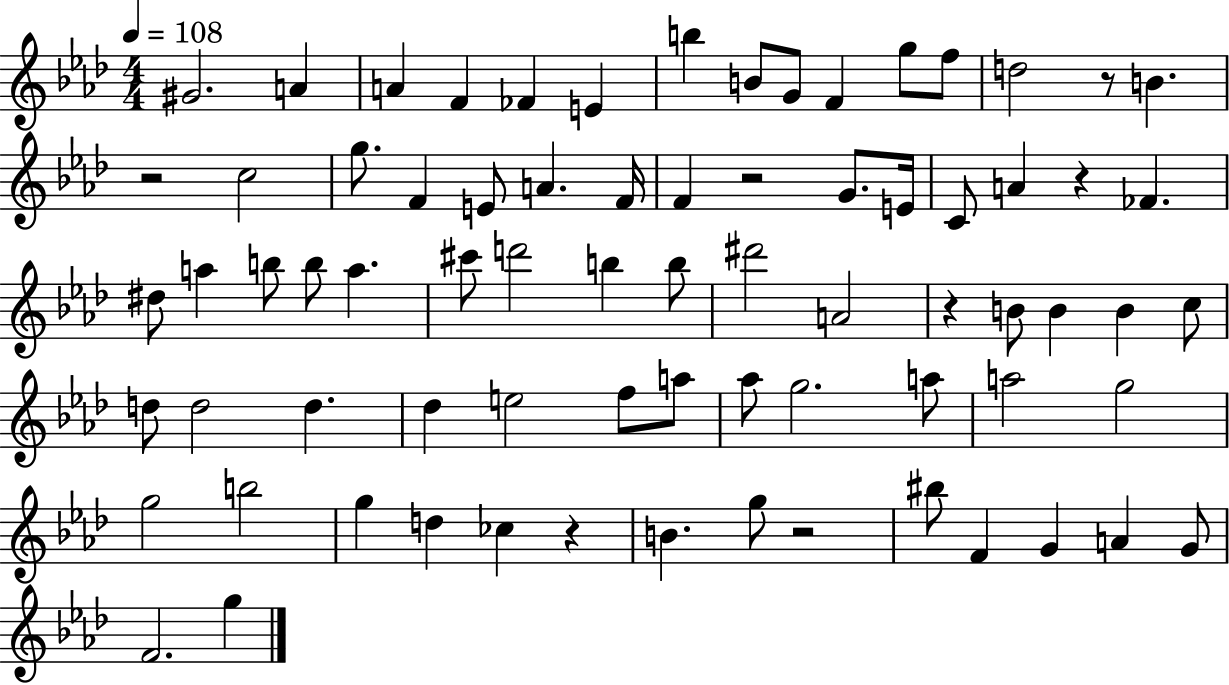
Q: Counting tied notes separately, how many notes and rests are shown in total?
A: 74